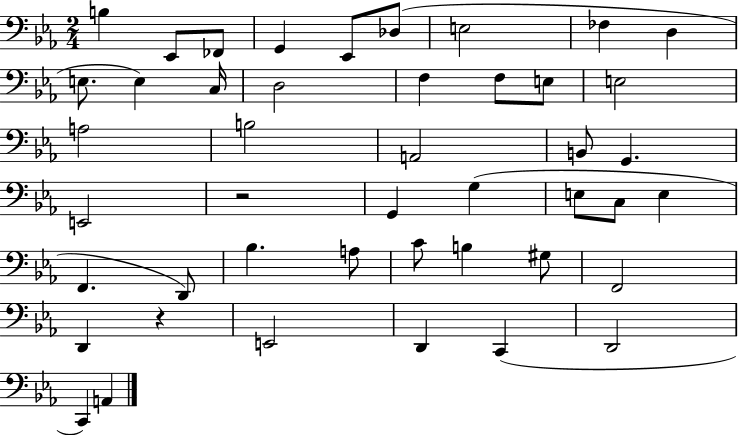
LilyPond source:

{
  \clef bass
  \numericTimeSignature
  \time 2/4
  \key ees \major
  b4 ees,8 fes,8 | g,4 ees,8 des8( | e2 | fes4 d4 | \break e8. e4) c16 | d2 | f4 f8 e8 | e2 | \break a2 | b2 | a,2 | b,8 g,4. | \break e,2 | r2 | g,4 g4( | e8 c8 e4 | \break f,4. d,8) | bes4. a8 | c'8 b4 gis8 | f,2 | \break d,4 r4 | e,2 | d,4 c,4( | d,2 | \break c,4) a,4 | \bar "|."
}